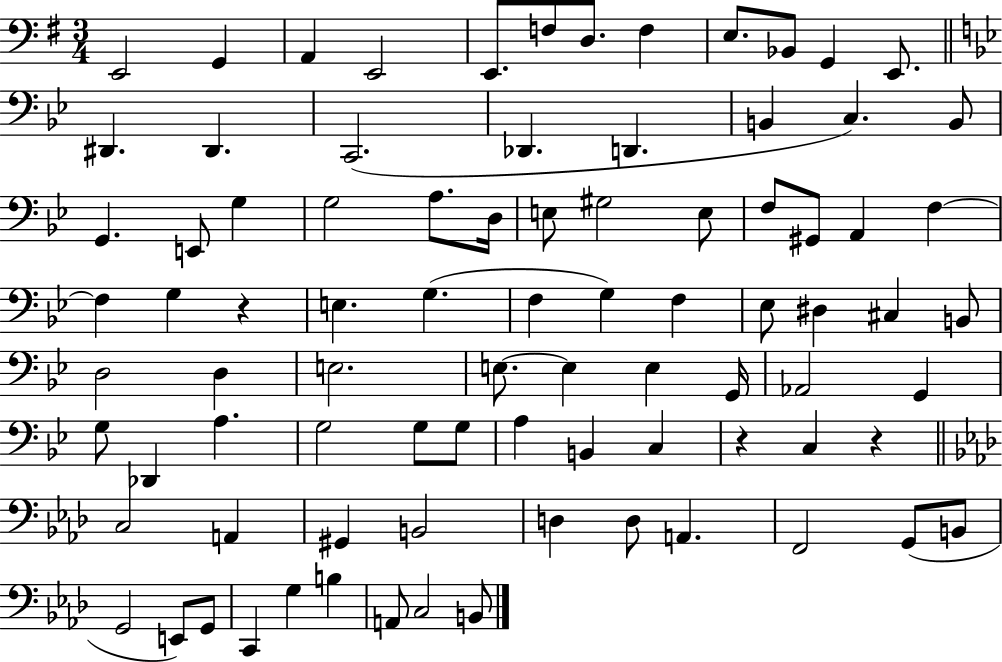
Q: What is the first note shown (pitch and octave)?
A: E2